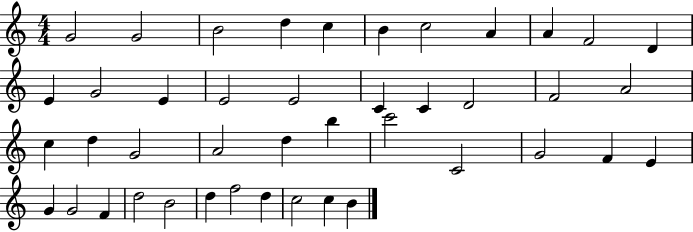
{
  \clef treble
  \numericTimeSignature
  \time 4/4
  \key c \major
  g'2 g'2 | b'2 d''4 c''4 | b'4 c''2 a'4 | a'4 f'2 d'4 | \break e'4 g'2 e'4 | e'2 e'2 | c'4 c'4 d'2 | f'2 a'2 | \break c''4 d''4 g'2 | a'2 d''4 b''4 | c'''2 c'2 | g'2 f'4 e'4 | \break g'4 g'2 f'4 | d''2 b'2 | d''4 f''2 d''4 | c''2 c''4 b'4 | \break \bar "|."
}